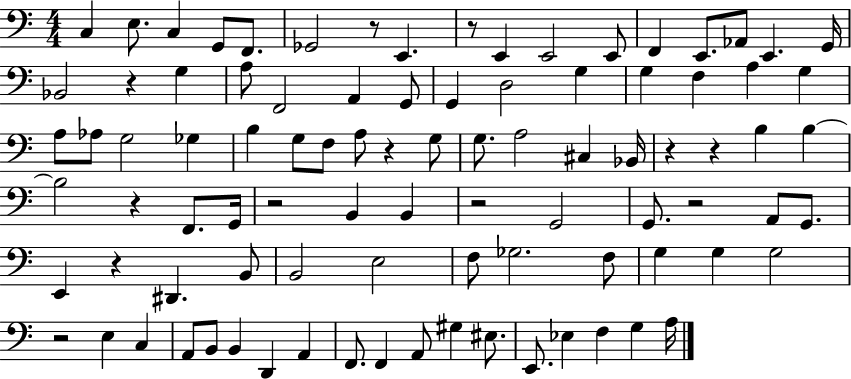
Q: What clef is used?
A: bass